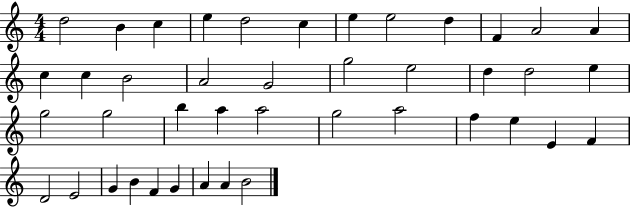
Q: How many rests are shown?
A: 0